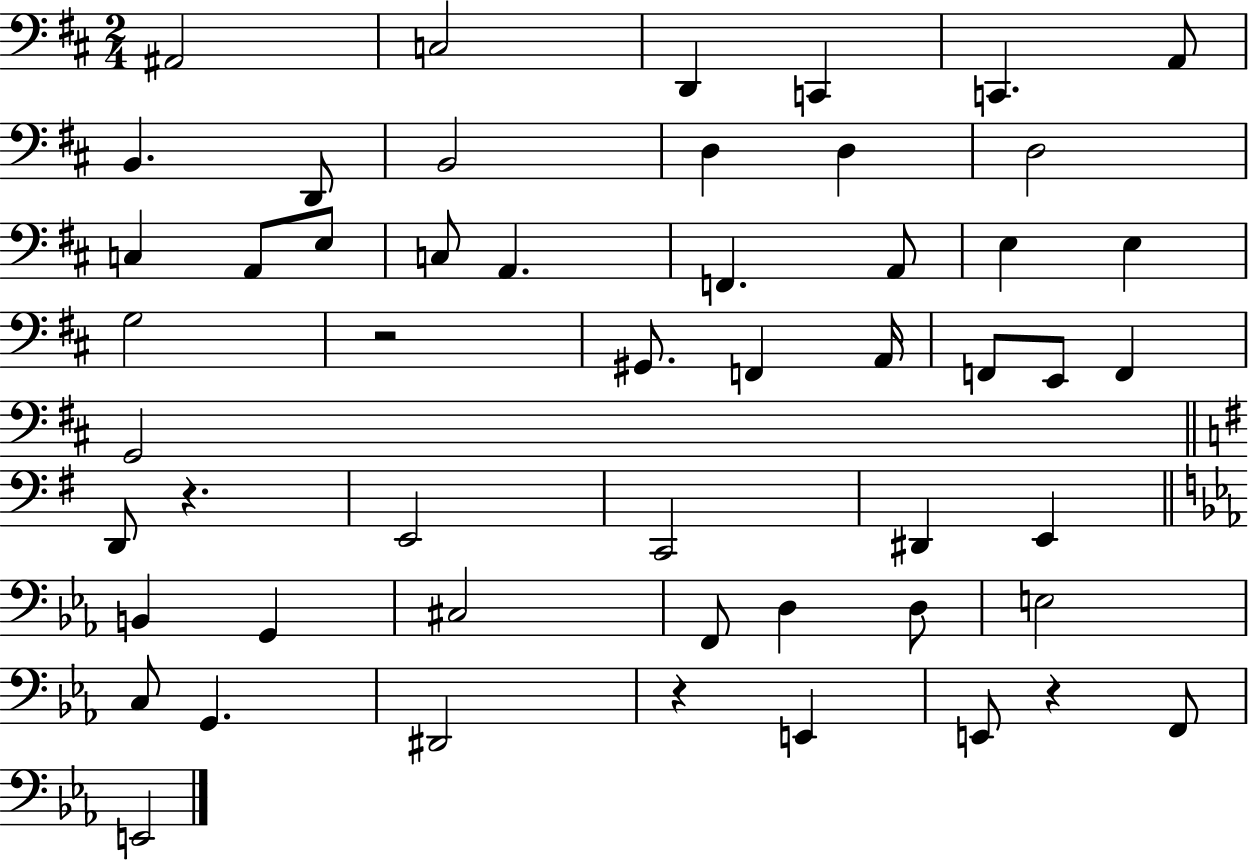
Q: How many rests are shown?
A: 4